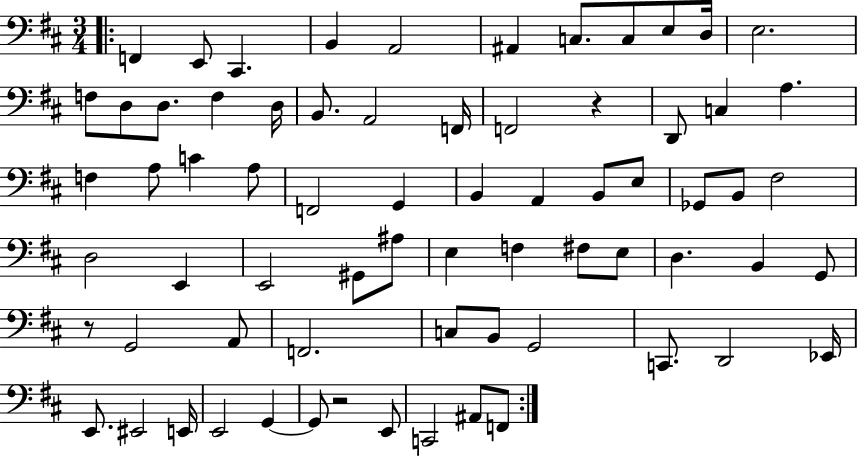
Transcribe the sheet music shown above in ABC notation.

X:1
T:
M:3/4
L:1/8
K:D clef=bass
|: =F,,2 E,, C,,3 | B,,2 A,,4 | ^A,,2 =C,3/2 =C, E, D,/2 | E,6 |
=F, D, D,3/2 =F,2 D,/2 | B,,3/2 A,,4 =F,,/2 | =F,,4 z2 | D,, =C,2 A,3 |
=F,2 A, =C2 A, | =F,,4 G,,2 | B,,2 A,,2 B,, E, | _G,, B,, F,4 |
D,4 E,,2 | E,,4 ^G,, ^A, | E,2 =F,2 ^F, E, | D,3 B,,2 G,, |
z G,,4 A,, | =F,,6 | =C, B,, G,,4 | =C,,3/2 D,,4 _E,,/2 |
E,,3/2 ^E,,4 =E,,/2 | E,,4 G,,2- | G,, z4 E,, | =C,,4 ^A,, =F,, :|